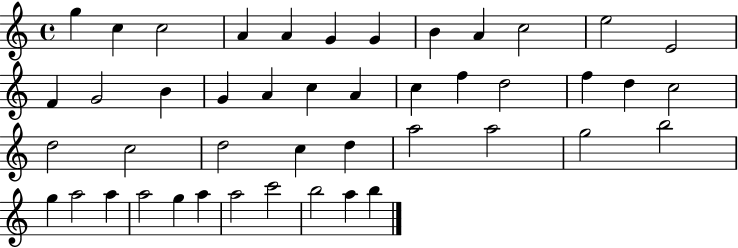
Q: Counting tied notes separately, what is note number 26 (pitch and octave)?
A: D5